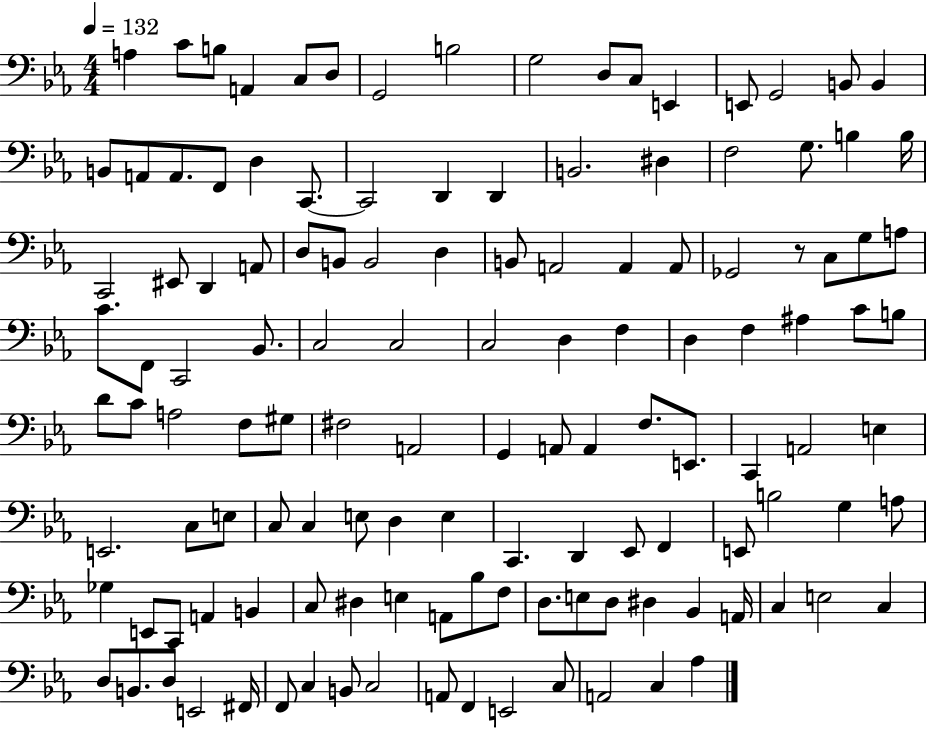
{
  \clef bass
  \numericTimeSignature
  \time 4/4
  \key ees \major
  \tempo 4 = 132
  a4 c'8 b8 a,4 c8 d8 | g,2 b2 | g2 d8 c8 e,4 | e,8 g,2 b,8 b,4 | \break b,8 a,8 a,8. f,8 d4 c,8.~ | c,2 d,4 d,4 | b,2. dis4 | f2 g8. b4 b16 | \break c,2 eis,8 d,4 a,8 | d8 b,8 b,2 d4 | b,8 a,2 a,4 a,8 | ges,2 r8 c8 g8 a8 | \break c'8. f,8 c,2 bes,8. | c2 c2 | c2 d4 f4 | d4 f4 ais4 c'8 b8 | \break d'8 c'8 a2 f8 gis8 | fis2 a,2 | g,4 a,8 a,4 f8. e,8. | c,4 a,2 e4 | \break e,2. c8 e8 | c8 c4 e8 d4 e4 | c,4. d,4 ees,8 f,4 | e,8 b2 g4 a8 | \break ges4 e,8 c,8 a,4 b,4 | c8 dis4 e4 a,8 bes8 f8 | d8. e8 d8 dis4 bes,4 a,16 | c4 e2 c4 | \break d8 b,8. d8 e,2 fis,16 | f,8 c4 b,8 c2 | a,8 f,4 e,2 c8 | a,2 c4 aes4 | \break \bar "|."
}